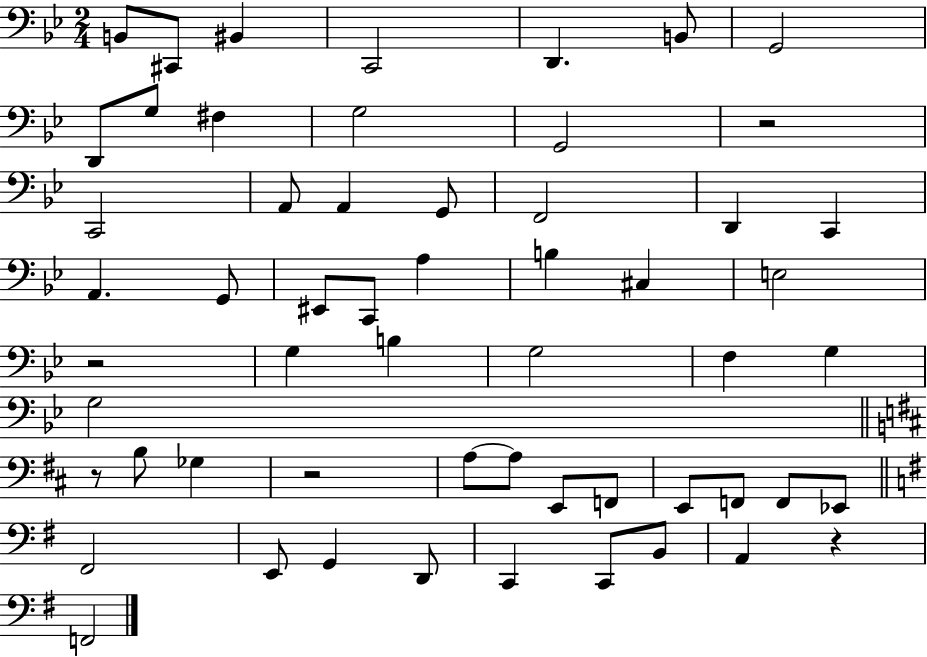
{
  \clef bass
  \numericTimeSignature
  \time 2/4
  \key bes \major
  b,8 cis,8 bis,4 | c,2 | d,4. b,8 | g,2 | \break d,8 g8 fis4 | g2 | g,2 | r2 | \break c,2 | a,8 a,4 g,8 | f,2 | d,4 c,4 | \break a,4. g,8 | eis,8 c,8 a4 | b4 cis4 | e2 | \break r2 | g4 b4 | g2 | f4 g4 | \break g2 | \bar "||" \break \key b \minor r8 b8 ges4 | r2 | a8~ a8 e,8 f,8 | e,8 f,8 f,8 ees,8 | \break \bar "||" \break \key g \major fis,2 | e,8 g,4 d,8 | c,4 c,8 b,8 | a,4 r4 | \break f,2 | \bar "|."
}